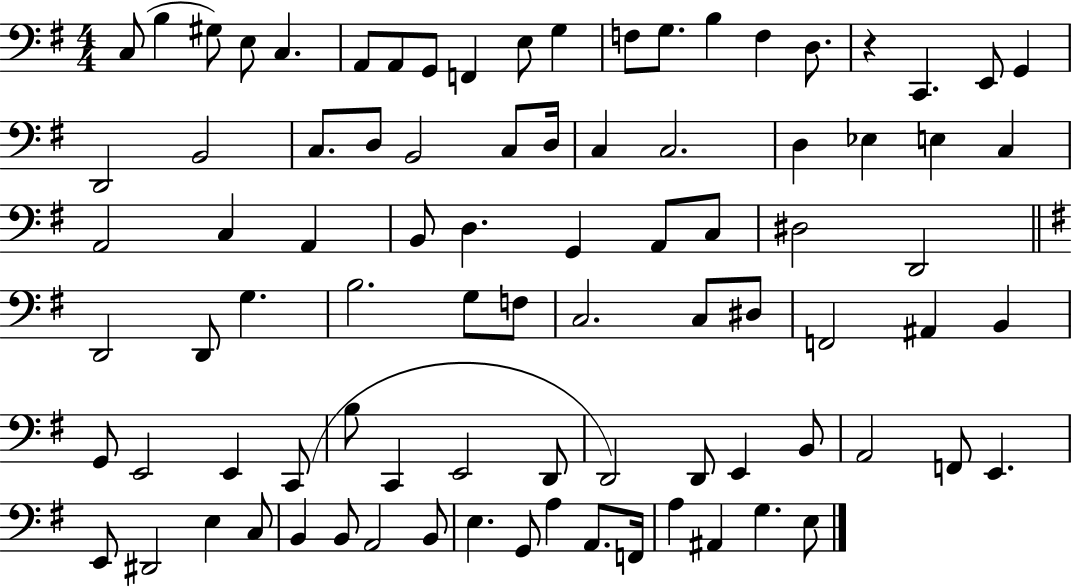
{
  \clef bass
  \numericTimeSignature
  \time 4/4
  \key g \major
  c8( b4 gis8) e8 c4. | a,8 a,8 g,8 f,4 e8 g4 | f8 g8. b4 f4 d8. | r4 c,4. e,8 g,4 | \break d,2 b,2 | c8. d8 b,2 c8 d16 | c4 c2. | d4 ees4 e4 c4 | \break a,2 c4 a,4 | b,8 d4. g,4 a,8 c8 | dis2 d,2 | \bar "||" \break \key e \minor d,2 d,8 g4. | b2. g8 f8 | c2. c8 dis8 | f,2 ais,4 b,4 | \break g,8 e,2 e,4 c,8( | b8 c,4 e,2 d,8 | d,2) d,8 e,4 b,8 | a,2 f,8 e,4. | \break e,8 dis,2 e4 c8 | b,4 b,8 a,2 b,8 | e4. g,8 a4 a,8. f,16 | a4 ais,4 g4. e8 | \break \bar "|."
}